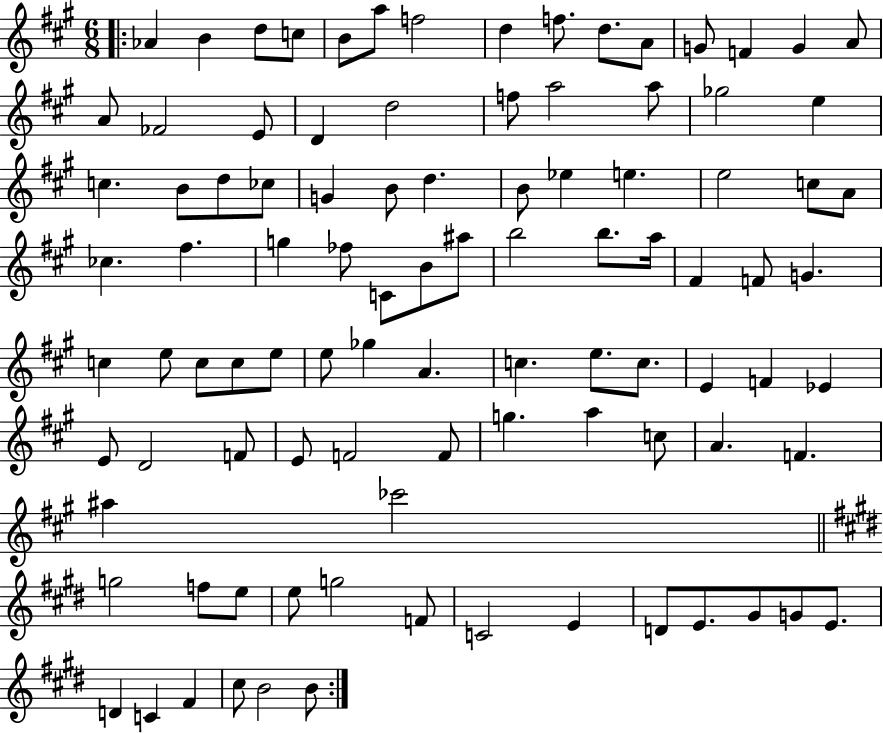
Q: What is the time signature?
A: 6/8